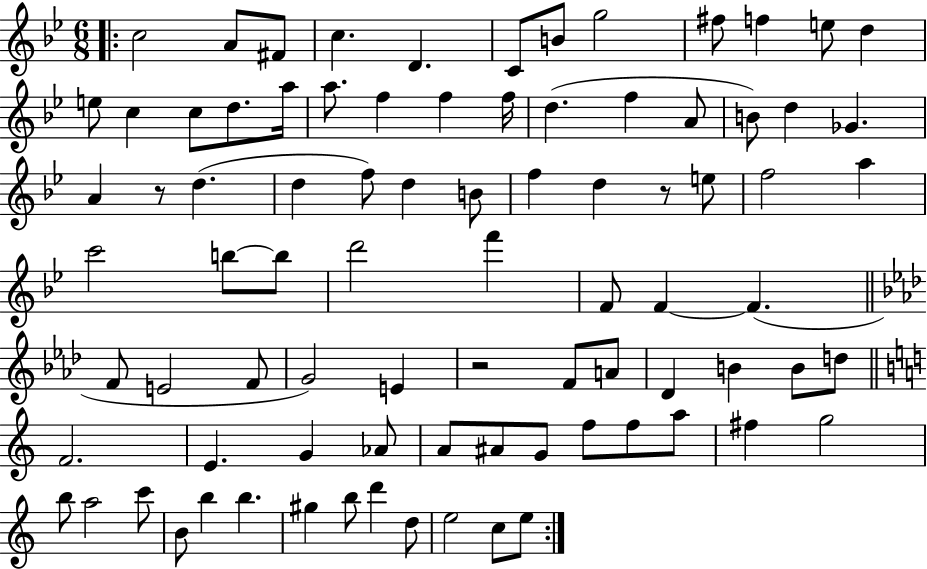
{
  \clef treble
  \numericTimeSignature
  \time 6/8
  \key bes \major
  \repeat volta 2 { \bar ".|:" c''2 a'8 fis'8 | c''4. d'4. | c'8 b'8 g''2 | fis''8 f''4 e''8 d''4 | \break e''8 c''4 c''8 d''8. a''16 | a''8. f''4 f''4 f''16 | d''4.( f''4 a'8 | b'8) d''4 ges'4. | \break a'4 r8 d''4.( | d''4 f''8) d''4 b'8 | f''4 d''4 r8 e''8 | f''2 a''4 | \break c'''2 b''8~ b''8 | d'''2 f'''4 | f'8 f'4~ f'4.( | \bar "||" \break \key aes \major f'8 e'2 f'8 | g'2) e'4 | r2 f'8 a'8 | des'4 b'4 b'8 d''8 | \break \bar "||" \break \key c \major f'2. | e'4. g'4 aes'8 | a'8 ais'8 g'8 f''8 f''8 a''8 | fis''4 g''2 | \break b''8 a''2 c'''8 | b'8 b''4 b''4. | gis''4 b''8 d'''4 d''8 | e''2 c''8 e''8 | \break }
}